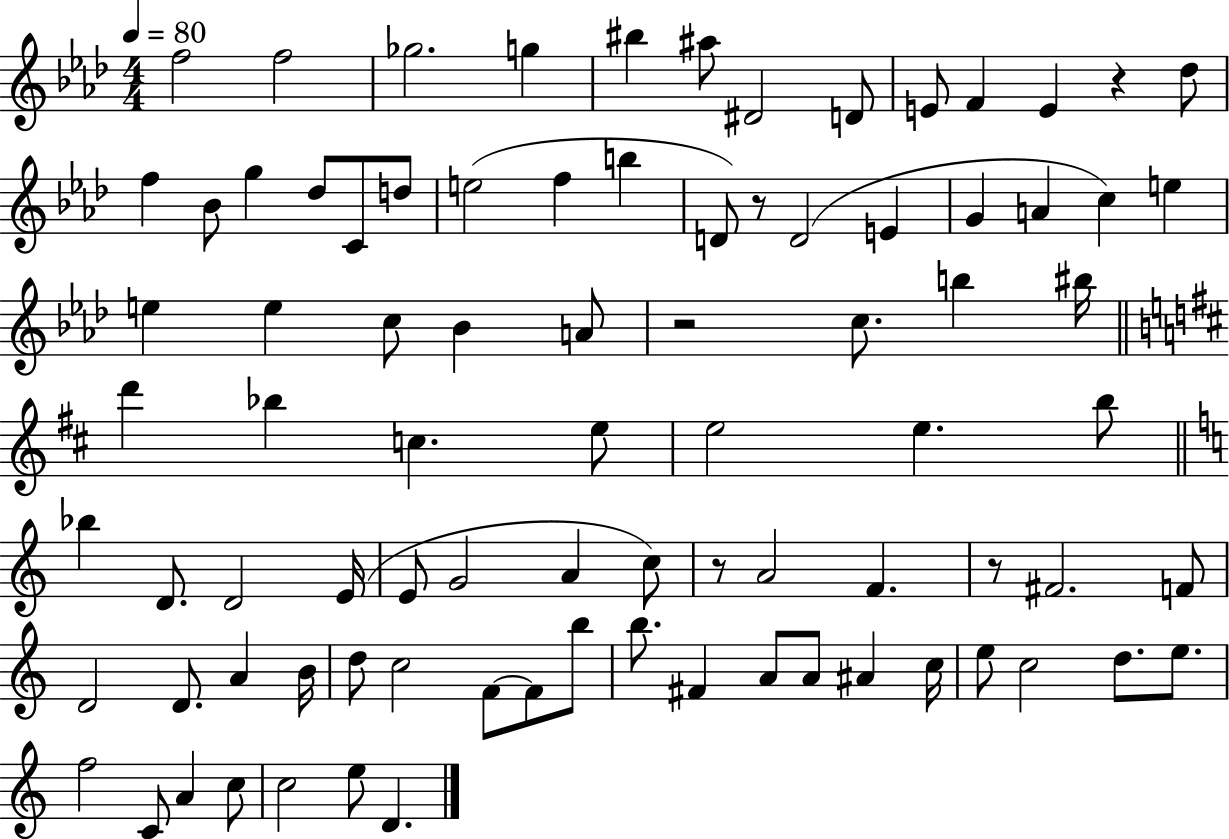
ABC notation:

X:1
T:
M:4/4
L:1/8
Q:1/4=80
K:Ab
f4 f4 | _g6 =g2 | ^b2 ^a ^D4 =D | =E F2 =E2 z2 d |
f2 B g2 d C =d | (=e4 f2 =b2 | =D) z (=D4 =E2 | G2 =A2 c2) =e2 |
=e2 =e2 c B2 =A | z4 c3/2 =b2 ^b/2 ||
K:D
d'2 _b2 =c3 e | e4 e3 b ||
K:C
_b2 D3/2 D4 (E/2 | E G4 A2 c) | z A4 F3 | z ^F6 =F |
D4 D3/2 A2 B/2 | d c4 F- F b | b3/2 ^F2 A A ^A2 c/2 | e c4 d3/2 e3/2 |
f4 C A2 c | c4 e D3 |]